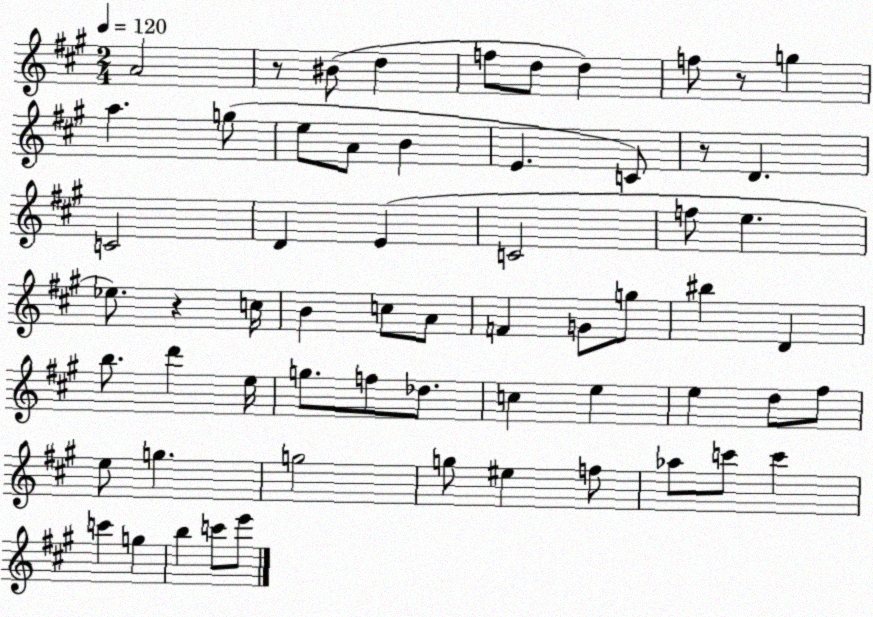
X:1
T:
M:2/4
L:1/8
Q:1/4=120
K:A
A4 | z (^B d2 | =f d d2) | =f z =g2 |
a3 (=g | e A B2 | E3 =C) | z D3 |
=C4 | D2 (E2 | =C4 | =f e3 |
_e3/2) z2 =c/2 | B2 =c A | =F2 =G =g | ^b2 D2 |
b3/2 d'2 e/2 | =g3/2 =f _d3/2 | =c2 e2 | e2 d f |
e =g3 | =g4 | =g ^e2 =f | _a =c' =c'2 |
=c'2 =g2 | b2 =c' e' |]